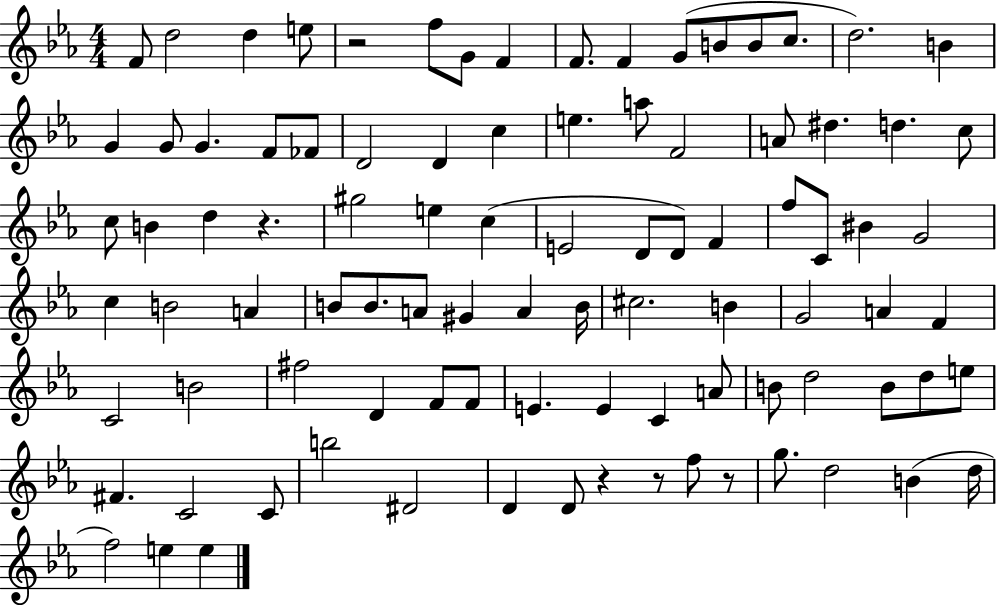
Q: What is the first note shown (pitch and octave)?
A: F4